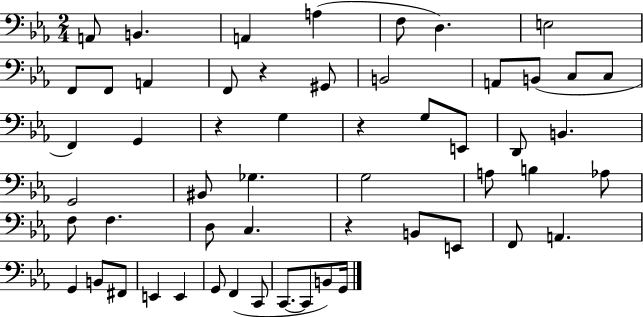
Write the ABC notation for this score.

X:1
T:
M:2/4
L:1/8
K:Eb clef=bass
=A,, =B,,3 | =A,,2 (=A,2 | F, D,3) | =E,4 |
F,, F,, =A,,2 | F,, z2 ^G,, | =B,,4 | =A,, (=B,, C, C, |
F,,2) G,,2 | z2 G,2 | z2 G, =E,, | D,, =B,,3 |
G,,4 | ^B,, _G,3 | G,4 | =A, =B,2 _A, |
F, F,3 | D, C,3 | z2 =B,, =E,, | F,, =A,,3 |
G,,2 =B,, ^F,, | =E,,2 =E,,2 | G,, (F,,2 C,, | C,,3/2- C,, =B,,) G,,/2 |]